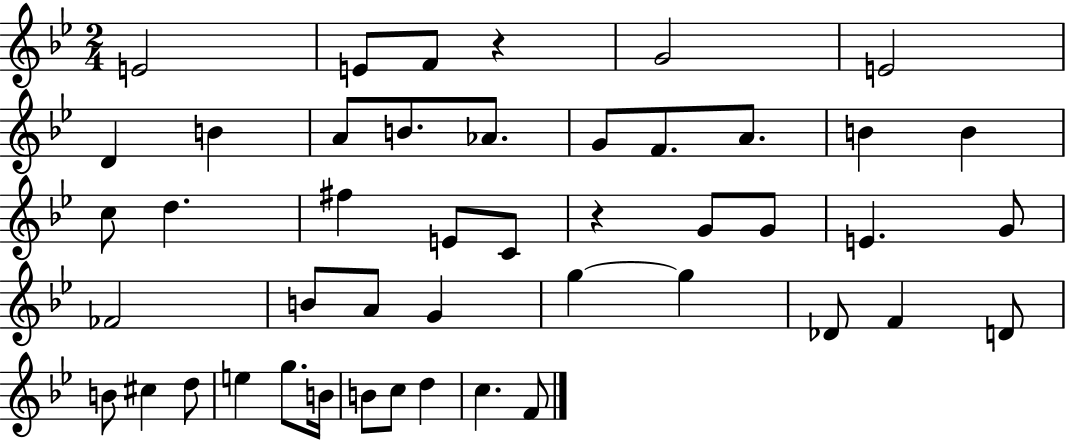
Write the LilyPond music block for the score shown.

{
  \clef treble
  \numericTimeSignature
  \time 2/4
  \key bes \major
  e'2 | e'8 f'8 r4 | g'2 | e'2 | \break d'4 b'4 | a'8 b'8. aes'8. | g'8 f'8. a'8. | b'4 b'4 | \break c''8 d''4. | fis''4 e'8 c'8 | r4 g'8 g'8 | e'4. g'8 | \break fes'2 | b'8 a'8 g'4 | g''4~ g''4 | des'8 f'4 d'8 | \break b'8 cis''4 d''8 | e''4 g''8. b'16 | b'8 c''8 d''4 | c''4. f'8 | \break \bar "|."
}